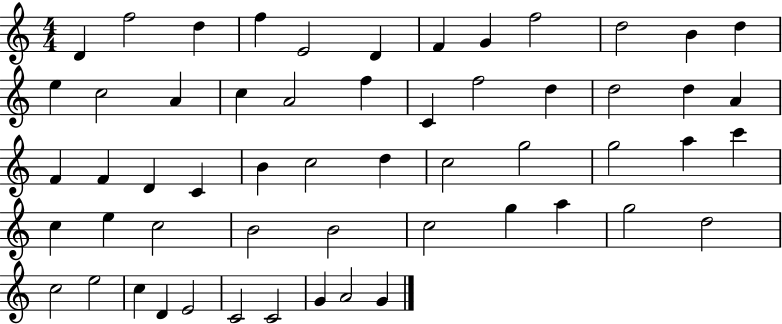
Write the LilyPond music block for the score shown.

{
  \clef treble
  \numericTimeSignature
  \time 4/4
  \key c \major
  d'4 f''2 d''4 | f''4 e'2 d'4 | f'4 g'4 f''2 | d''2 b'4 d''4 | \break e''4 c''2 a'4 | c''4 a'2 f''4 | c'4 f''2 d''4 | d''2 d''4 a'4 | \break f'4 f'4 d'4 c'4 | b'4 c''2 d''4 | c''2 g''2 | g''2 a''4 c'''4 | \break c''4 e''4 c''2 | b'2 b'2 | c''2 g''4 a''4 | g''2 d''2 | \break c''2 e''2 | c''4 d'4 e'2 | c'2 c'2 | g'4 a'2 g'4 | \break \bar "|."
}